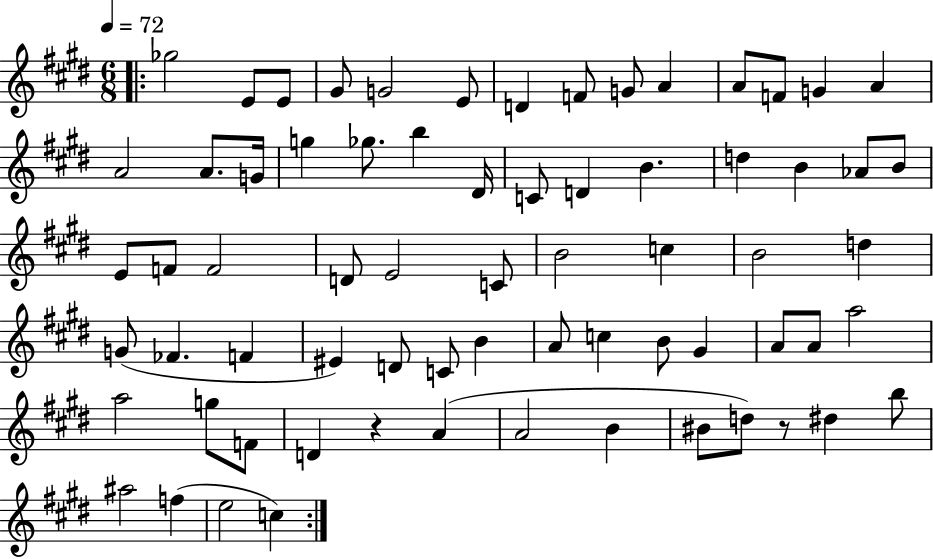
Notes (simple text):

Gb5/h E4/e E4/e G#4/e G4/h E4/e D4/q F4/e G4/e A4/q A4/e F4/e G4/q A4/q A4/h A4/e. G4/s G5/q Gb5/e. B5/q D#4/s C4/e D4/q B4/q. D5/q B4/q Ab4/e B4/e E4/e F4/e F4/h D4/e E4/h C4/e B4/h C5/q B4/h D5/q G4/e Fb4/q. F4/q E#4/q D4/e C4/e B4/q A4/e C5/q B4/e G#4/q A4/e A4/e A5/h A5/h G5/e F4/e D4/q R/q A4/q A4/h B4/q B#4/e D5/e R/e D#5/q B5/e A#5/h F5/q E5/h C5/q